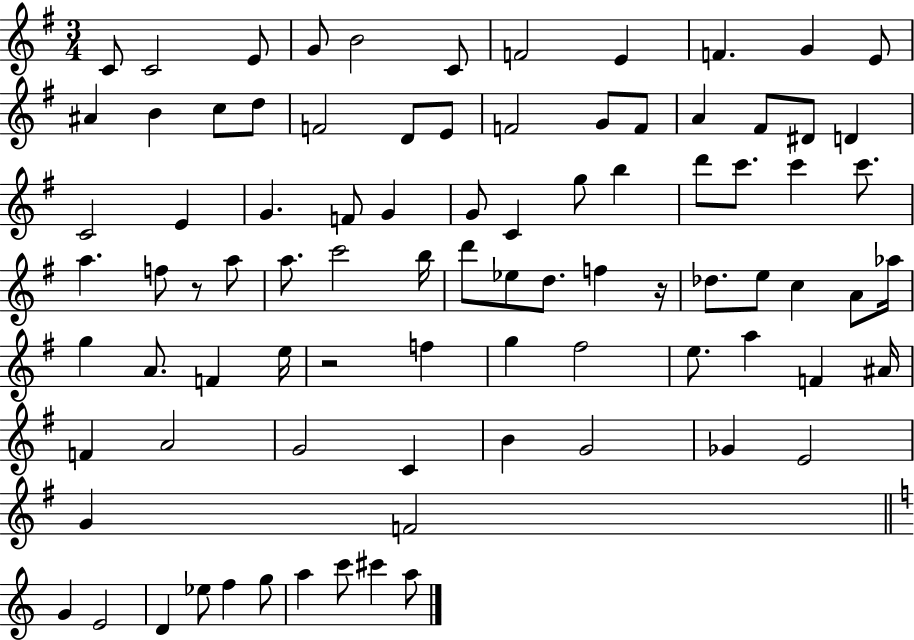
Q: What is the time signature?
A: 3/4